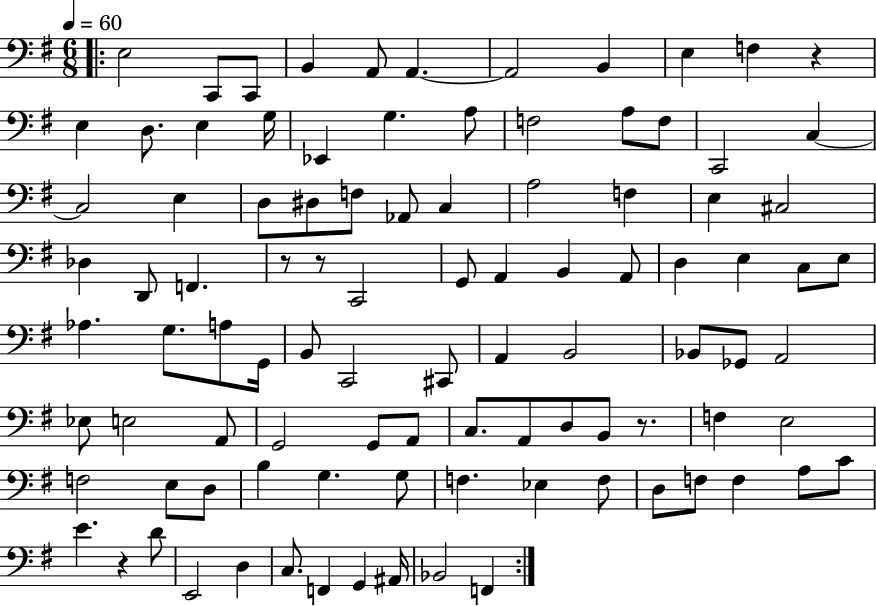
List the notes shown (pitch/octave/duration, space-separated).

E3/h C2/e C2/e B2/q A2/e A2/q. A2/h B2/q E3/q F3/q R/q E3/q D3/e. E3/q G3/s Eb2/q G3/q. A3/e F3/h A3/e F3/e C2/h C3/q C3/h E3/q D3/e D#3/e F3/e Ab2/e C3/q A3/h F3/q E3/q C#3/h Db3/q D2/e F2/q. R/e R/e C2/h G2/e A2/q B2/q A2/e D3/q E3/q C3/e E3/e Ab3/q. G3/e. A3/e G2/s B2/e C2/h C#2/e A2/q B2/h Bb2/e Gb2/e A2/h Eb3/e E3/h A2/e G2/h G2/e A2/e C3/e. A2/e D3/e B2/e R/e. F3/q E3/h F3/h E3/e D3/e B3/q G3/q. G3/e F3/q. Eb3/q F3/e D3/e F3/e F3/q A3/e C4/e E4/q. R/q D4/e E2/h D3/q C3/e. F2/q G2/q A#2/s Bb2/h F2/q